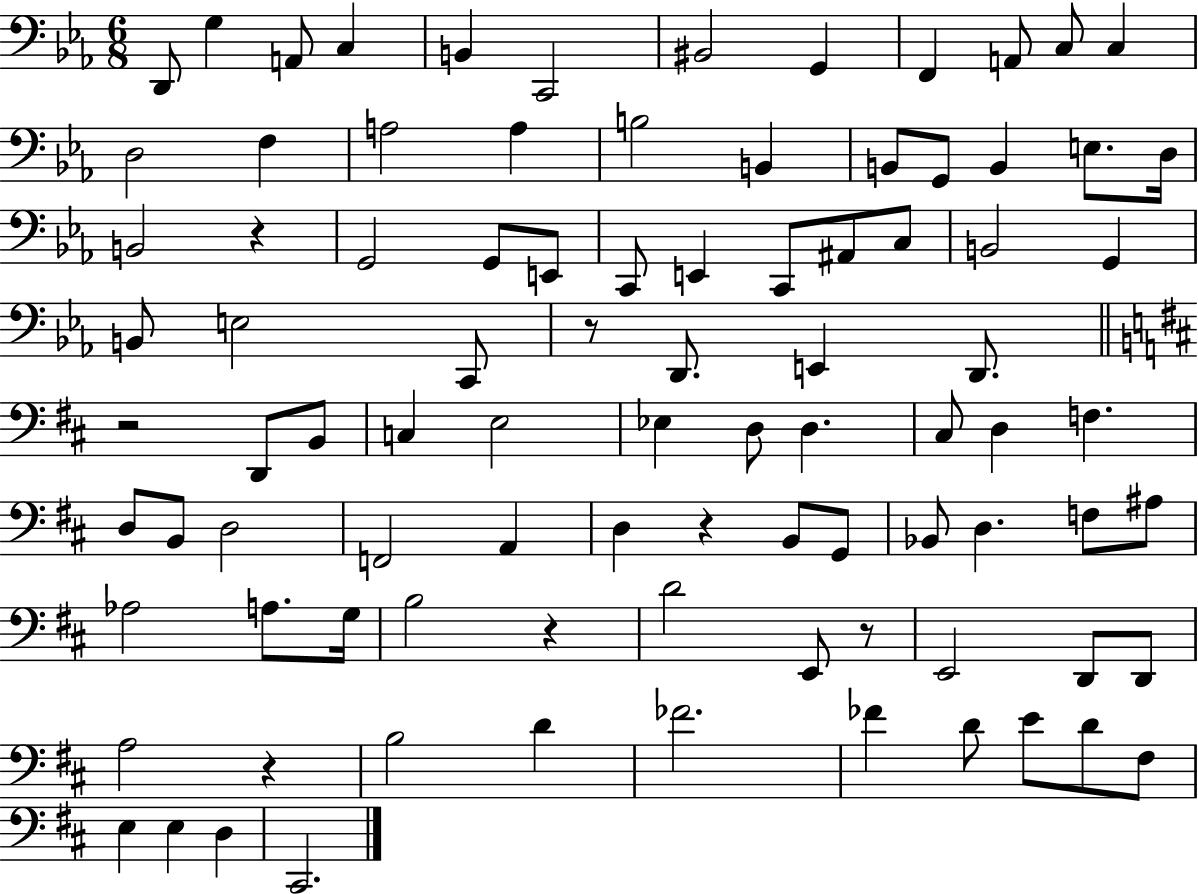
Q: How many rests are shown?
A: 7